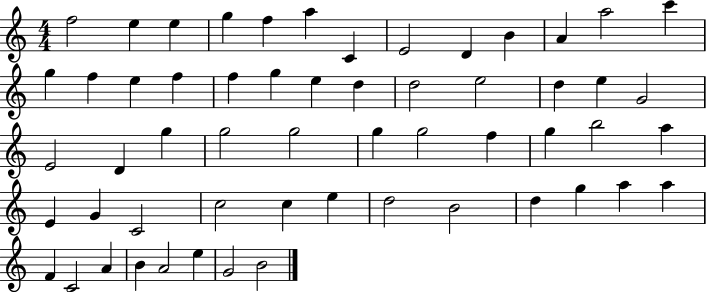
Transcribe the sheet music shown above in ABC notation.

X:1
T:
M:4/4
L:1/8
K:C
f4 e2 e2 | g2 f2 a2 C2 | E4 D2 B2 | A2 a4 c'2 |
g2 f2 e2 f2 | f2 g2 e2 d2 | d4 e4 | d2 e2 G4 |
E4 D2 g2 | g4 g4 | g2 g4 f2 | g2 b4 a2 |
E2 G2 C4 | c4 c2 e2 | d4 B4 | d2 g2 a2 a2 |
F2 C4 A2 | B2 A4 e2 | G4 B4 |]